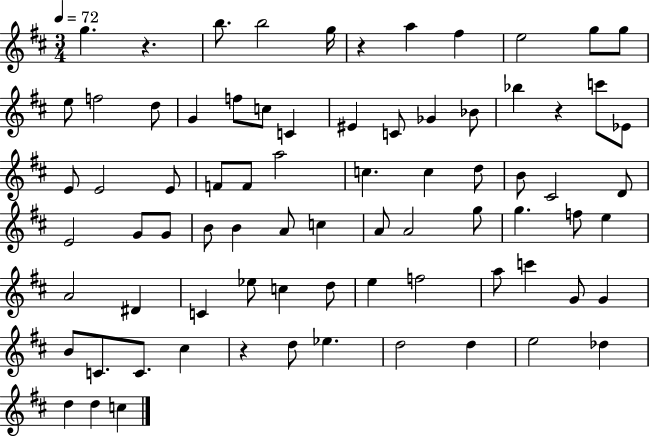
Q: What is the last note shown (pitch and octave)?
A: C5